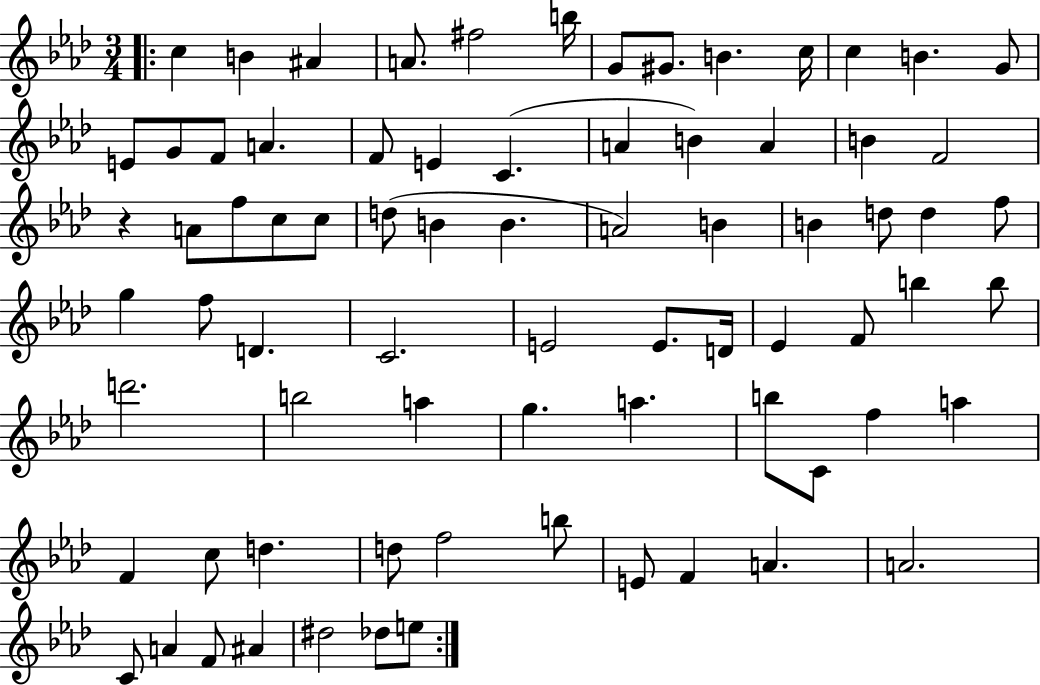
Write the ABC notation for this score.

X:1
T:
M:3/4
L:1/8
K:Ab
|: c2 =B2 ^A2 | =A3/2 ^f4 =b/2 | G ^G3/2 =B3 c/2 | c2 =B3 G |
=E G F =A3 | F =E2 (C3 | =A2 =B2) =A2 | =B2 F4 |
z2 =A f c c | (=d =B2 =B3 | =A4) =B2 | =B2 =d =d2 f |
g2 f =D3 | C6 | =E4 =E3/2 =D/2 | E2 F =b2 =b |
=d'6 | =b4 =a2 | g3 =a3 | =b C f2 =a2 |
F2 c =d3 | =d f4 =b | =E F2 =A3 | =A6 |
C =A2 F ^A2 | ^d4 _d =e :|